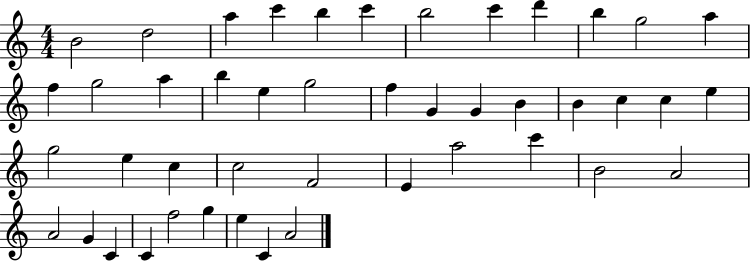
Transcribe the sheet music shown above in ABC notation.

X:1
T:
M:4/4
L:1/8
K:C
B4 d4 | a2 c'2 b2 c'2 | b4 c'2 d'2 | b2 g4 a2 |
f2 g4 a2 | b2 e2 g4 | f2 G2 G2 B2 | B2 c2 c2 e2 |
g4 e2 c2 | c4 F4 | E2 a4 c'2 | B4 A4 |
A4 G2 C2 | C2 f4 g2 | e2 C2 A4 |]